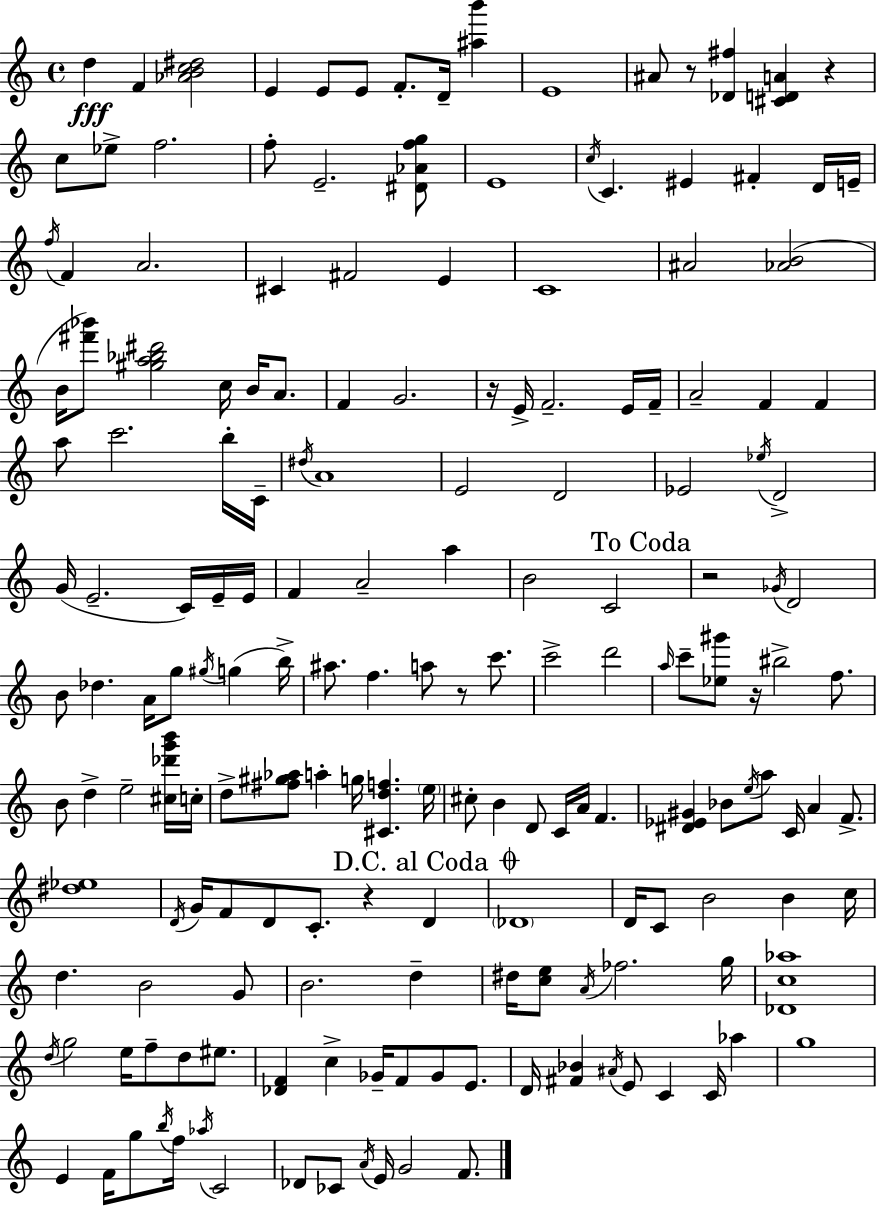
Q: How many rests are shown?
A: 7